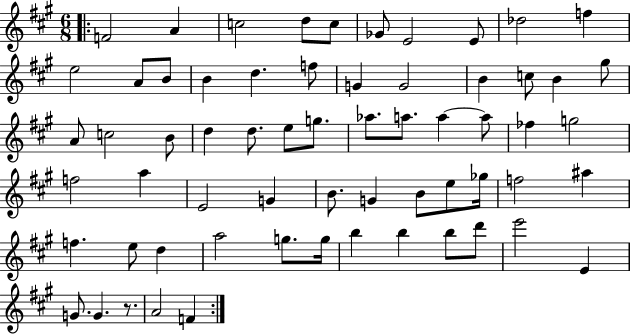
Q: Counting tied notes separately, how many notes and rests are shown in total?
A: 63